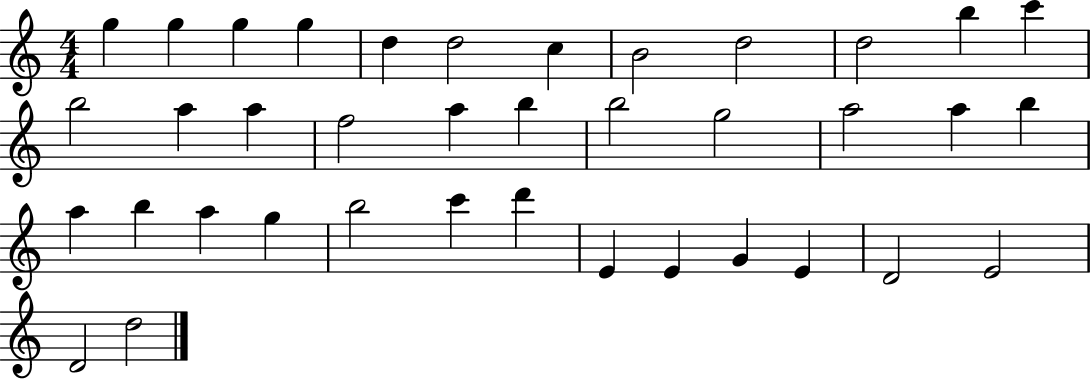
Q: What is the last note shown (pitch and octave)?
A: D5